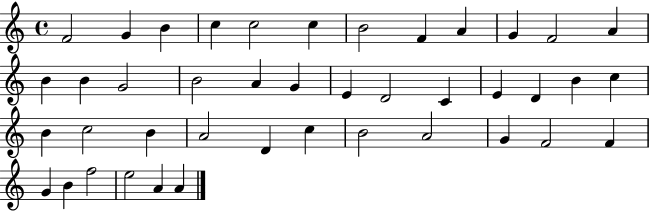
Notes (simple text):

F4/h G4/q B4/q C5/q C5/h C5/q B4/h F4/q A4/q G4/q F4/h A4/q B4/q B4/q G4/h B4/h A4/q G4/q E4/q D4/h C4/q E4/q D4/q B4/q C5/q B4/q C5/h B4/q A4/h D4/q C5/q B4/h A4/h G4/q F4/h F4/q G4/q B4/q F5/h E5/h A4/q A4/q